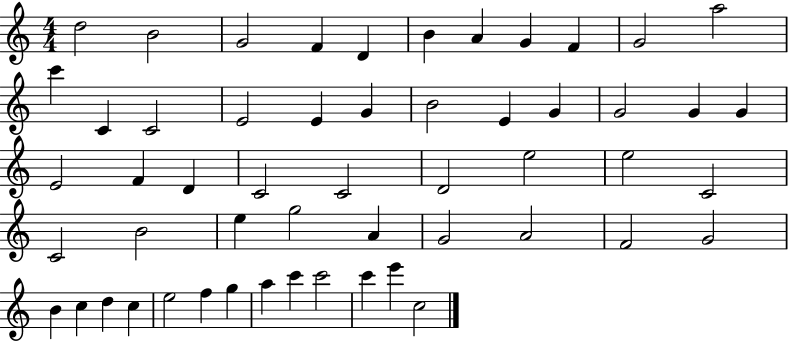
{
  \clef treble
  \numericTimeSignature
  \time 4/4
  \key c \major
  d''2 b'2 | g'2 f'4 d'4 | b'4 a'4 g'4 f'4 | g'2 a''2 | \break c'''4 c'4 c'2 | e'2 e'4 g'4 | b'2 e'4 g'4 | g'2 g'4 g'4 | \break e'2 f'4 d'4 | c'2 c'2 | d'2 e''2 | e''2 c'2 | \break c'2 b'2 | e''4 g''2 a'4 | g'2 a'2 | f'2 g'2 | \break b'4 c''4 d''4 c''4 | e''2 f''4 g''4 | a''4 c'''4 c'''2 | c'''4 e'''4 c''2 | \break \bar "|."
}